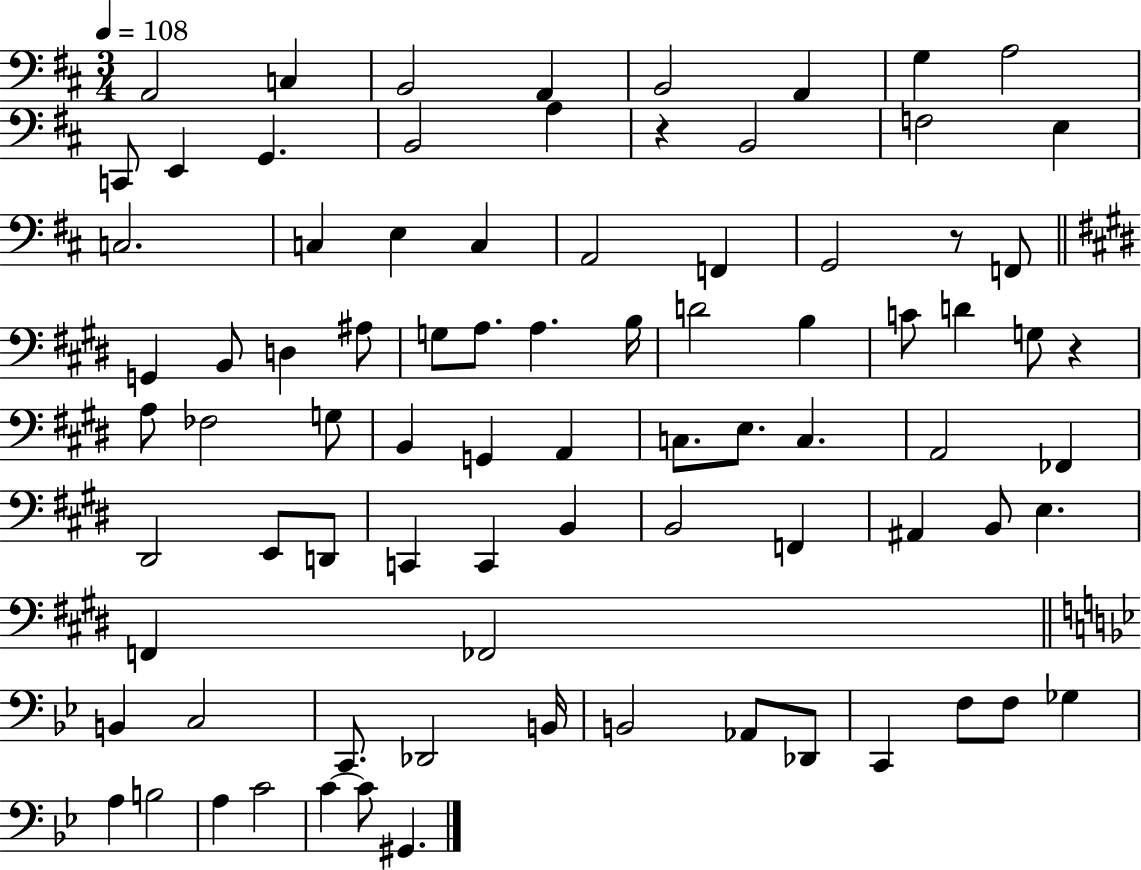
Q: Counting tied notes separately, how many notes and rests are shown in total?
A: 83